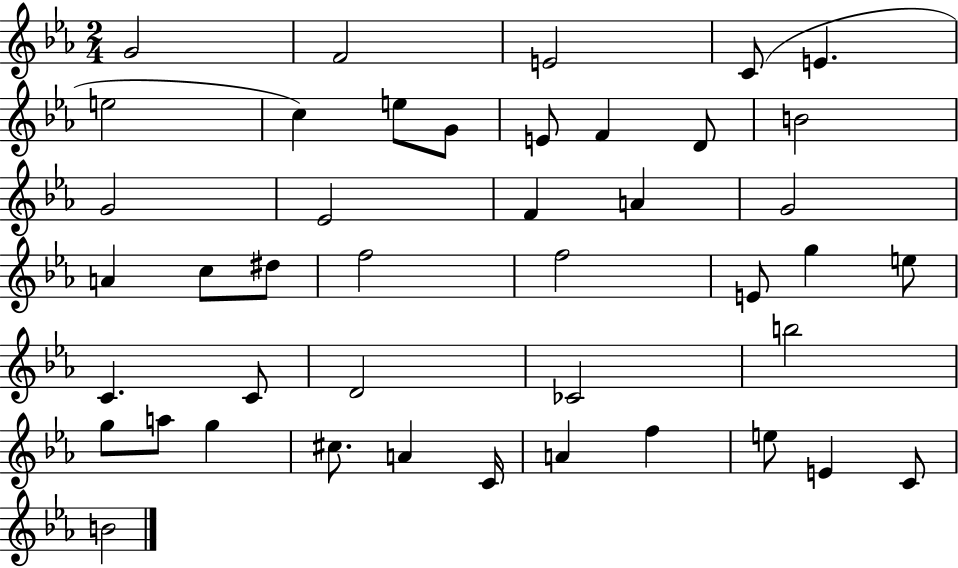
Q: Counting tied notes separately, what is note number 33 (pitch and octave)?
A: A5